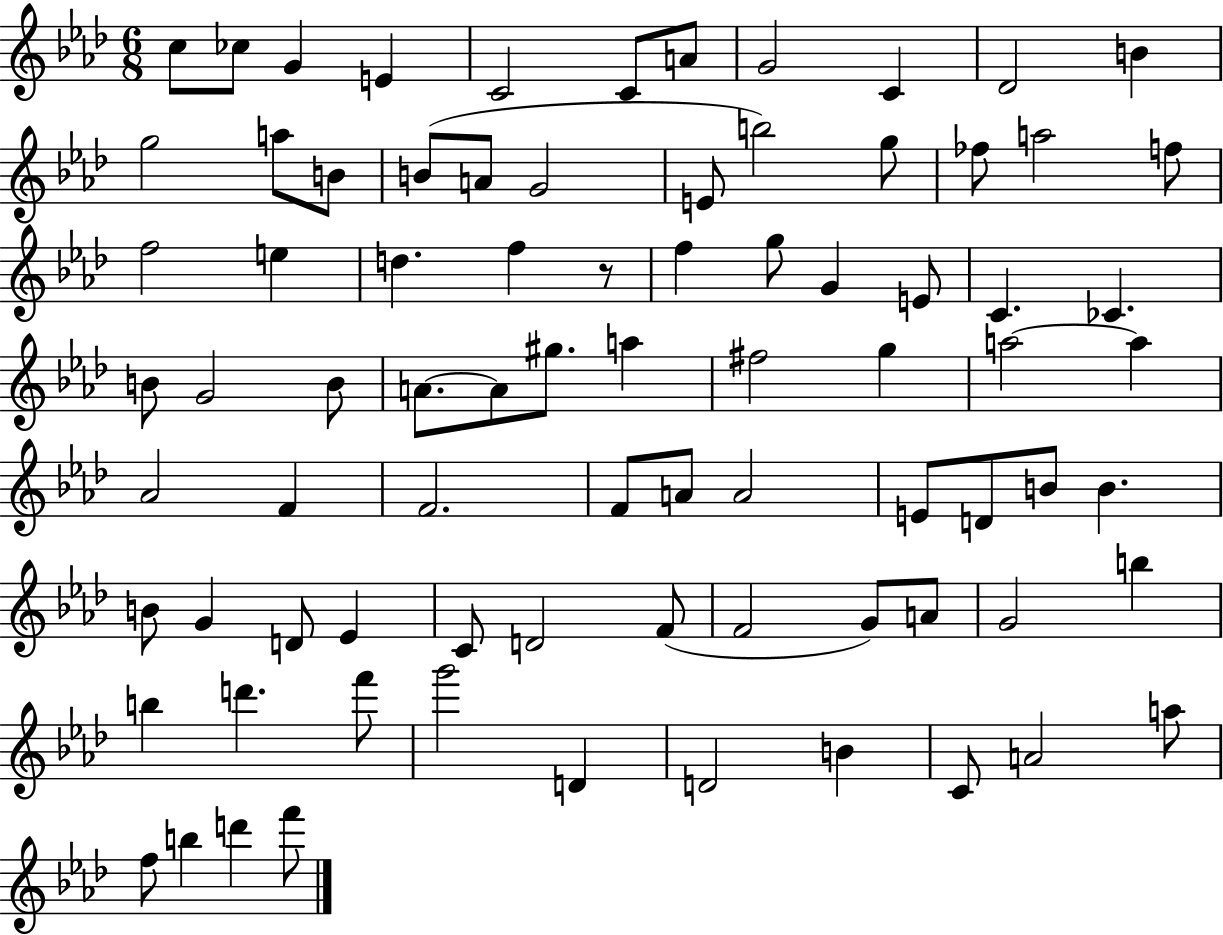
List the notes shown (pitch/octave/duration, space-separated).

C5/e Cb5/e G4/q E4/q C4/h C4/e A4/e G4/h C4/q Db4/h B4/q G5/h A5/e B4/e B4/e A4/e G4/h E4/e B5/h G5/e Fb5/e A5/h F5/e F5/h E5/q D5/q. F5/q R/e F5/q G5/e G4/q E4/e C4/q. Cb4/q. B4/e G4/h B4/e A4/e. A4/e G#5/e. A5/q F#5/h G5/q A5/h A5/q Ab4/h F4/q F4/h. F4/e A4/e A4/h E4/e D4/e B4/e B4/q. B4/e G4/q D4/e Eb4/q C4/e D4/h F4/e F4/h G4/e A4/e G4/h B5/q B5/q D6/q. F6/e G6/h D4/q D4/h B4/q C4/e A4/h A5/e F5/e B5/q D6/q F6/e